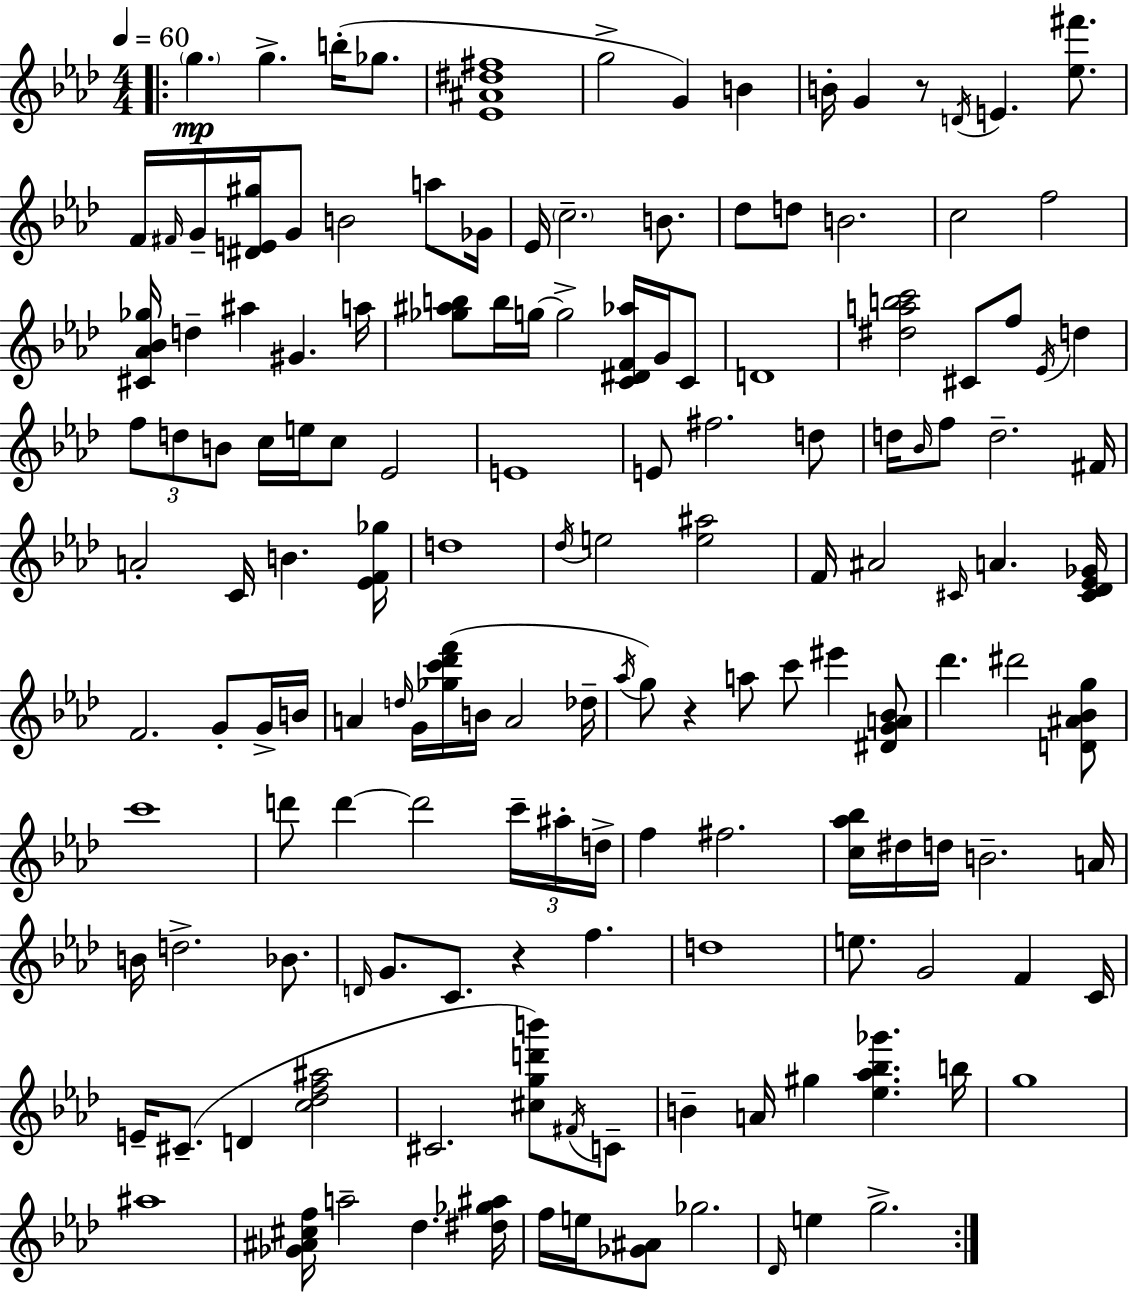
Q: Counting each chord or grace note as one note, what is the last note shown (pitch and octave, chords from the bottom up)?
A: G5